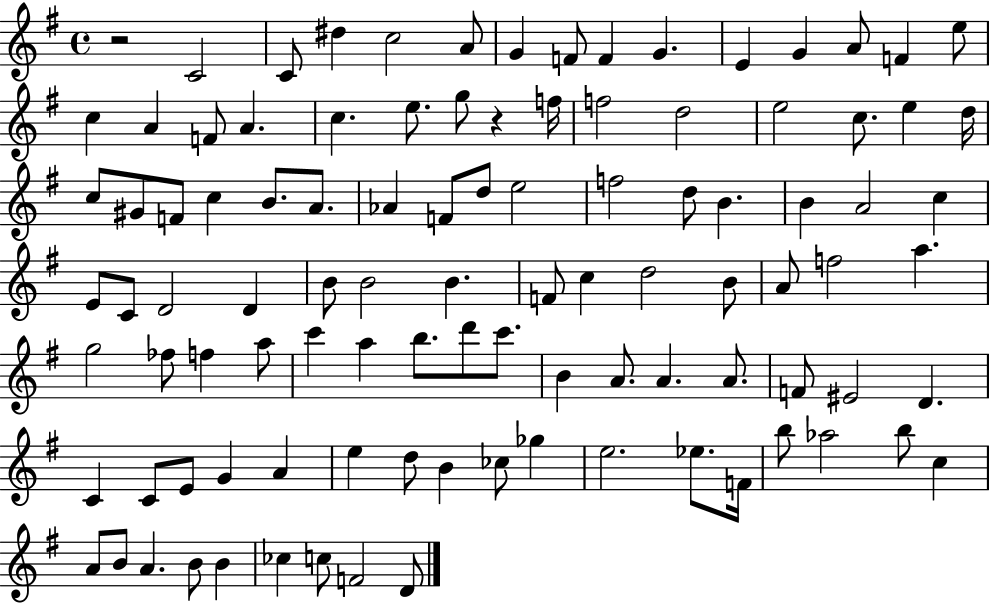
X:1
T:
M:C
L:1/8
K:G
z4 C4 | C ^d2 c4 A | G2 =F =F2 G3 | E2 G2 A =F2 e |
c2 A2 =F A3 | c3 e3/2 g z2 =f/2 | =f4 d4 | e4 c3/2 e2 d/2 |
c ^G =F c2 B3/2 A3/2 | _A2 =F d e4 | =f4 d B3 | B2 A4 c2 |
E C D4 D2 | B B4 B3 | =F c2 d4 B | A =f4 a3 |
g4 _f =f2 a | c'2 a2 b3/2 d' c'3/2 | B2 A3/2 A3 A3/2 | =F ^E4 D3 |
C2 C E G2 A2 | e2 d B2 _c _g2 | e6 _e3/2 =F/2 | b _a4 b c2 |
A B A3 B B2 | _c2 =c =F4 D |]